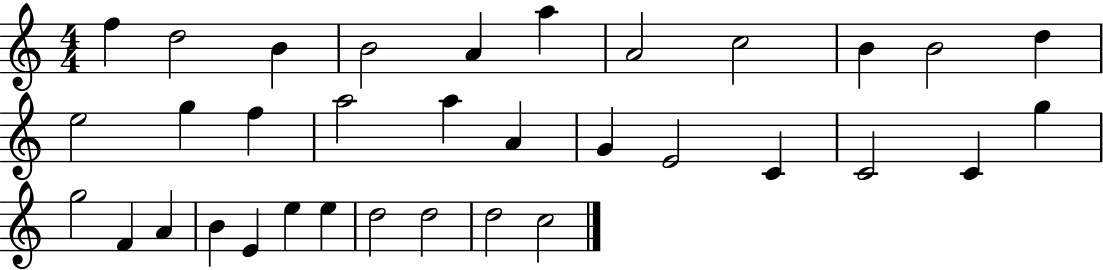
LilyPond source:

{
  \clef treble
  \numericTimeSignature
  \time 4/4
  \key c \major
  f''4 d''2 b'4 | b'2 a'4 a''4 | a'2 c''2 | b'4 b'2 d''4 | \break e''2 g''4 f''4 | a''2 a''4 a'4 | g'4 e'2 c'4 | c'2 c'4 g''4 | \break g''2 f'4 a'4 | b'4 e'4 e''4 e''4 | d''2 d''2 | d''2 c''2 | \break \bar "|."
}